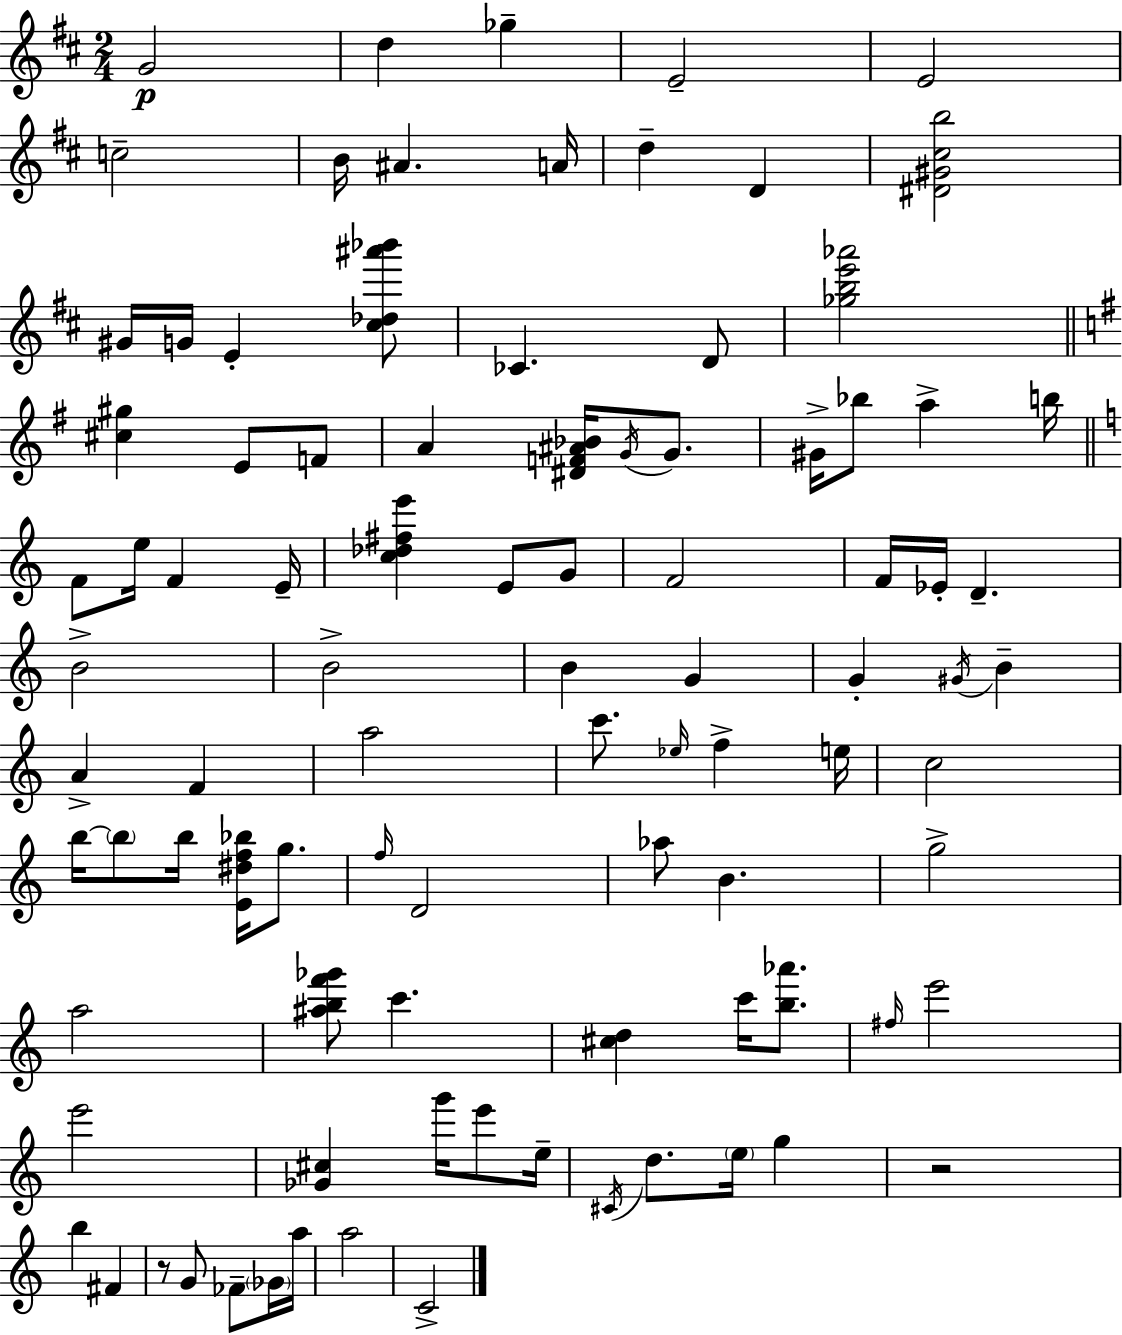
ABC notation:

X:1
T:
M:2/4
L:1/8
K:D
!p!G4 | d2 !tenuto!_g2 | !tenuto!E4 | E4 |
!tenuto!=c4 | B/2 ^A3 =A/2 | !tenuto!d2 D2 | [^D^Gcb]4 |
^G/2 =G/2 .E2 [c_d^a'_b'] | _C3 D | [_gbe'_a']4 ||
K:G
[^c^g]2 E =F | A2 [^D=F^A_B]/2 {/G/2} G3/2 | !accent!^G/2 _b !accent!a2 =b/2 ||
K:Am
F e/2 F2 !tenuto!E/2 | [c_d^fe']2 E G | F4 | F/2 ._E/2 !tenuto!D3 |
!accent!B4 | !accent!B4 | B2 G2 | .G2 {/^G/2} !tenuto!B2 |
!accent!A2 F2 | a4 | c'3/2 {_e/2} !accent!f2 =e/2 | c4 |
b/2- b b/2 [E^df_b]/2 g3/2 | {f/2} D4 | _a B3 | !accent!g4 |
a4 | [^abf'_g'] c'3 | [^cd]2 =c'/2 [b_a']3/2 | {^f/2} e'4 |
e'4 | [_G^c]2 =g'/2 e' !tenuto!e/2 | {/^C/2} d3/2 e/2 g2 | z4 |
b2 ^F2 | z G !tenuto!_F _G/2 a/2 | a4 | !accent!C4 |]